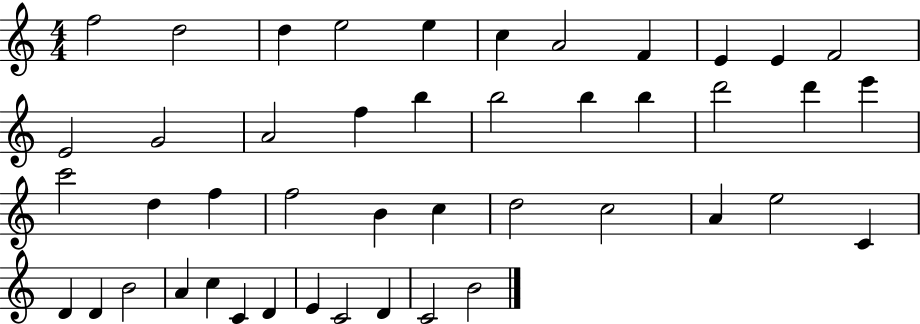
F5/h D5/h D5/q E5/h E5/q C5/q A4/h F4/q E4/q E4/q F4/h E4/h G4/h A4/h F5/q B5/q B5/h B5/q B5/q D6/h D6/q E6/q C6/h D5/q F5/q F5/h B4/q C5/q D5/h C5/h A4/q E5/h C4/q D4/q D4/q B4/h A4/q C5/q C4/q D4/q E4/q C4/h D4/q C4/h B4/h